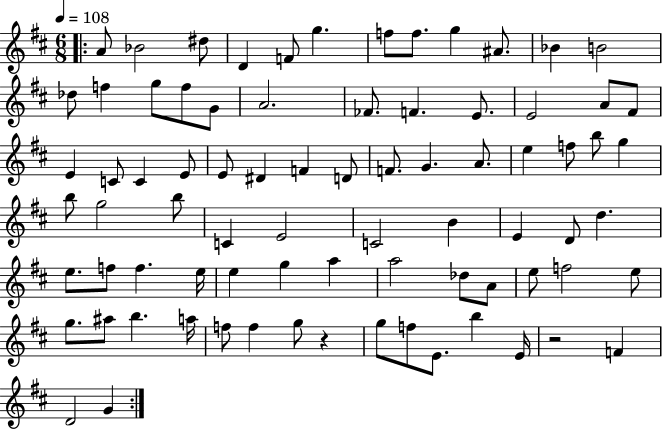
A4/e Bb4/h D#5/e D4/q F4/e G5/q. F5/e F5/e. G5/q A#4/e. Bb4/q B4/h Db5/e F5/q G5/e F5/e G4/e A4/h. Fb4/e. F4/q. E4/e. E4/h A4/e F#4/e E4/q C4/e C4/q E4/e E4/e D#4/q F4/q D4/e F4/e. G4/q. A4/e. E5/q F5/e B5/e G5/q B5/e G5/h B5/e C4/q E4/h C4/h B4/q E4/q D4/e D5/q. E5/e. F5/e F5/q. E5/s E5/q G5/q A5/q A5/h Db5/e A4/e E5/e F5/h E5/e G5/e. A#5/e B5/q. A5/s F5/e F5/q G5/e R/q G5/e F5/e E4/e. B5/q E4/s R/h F4/q D4/h G4/q